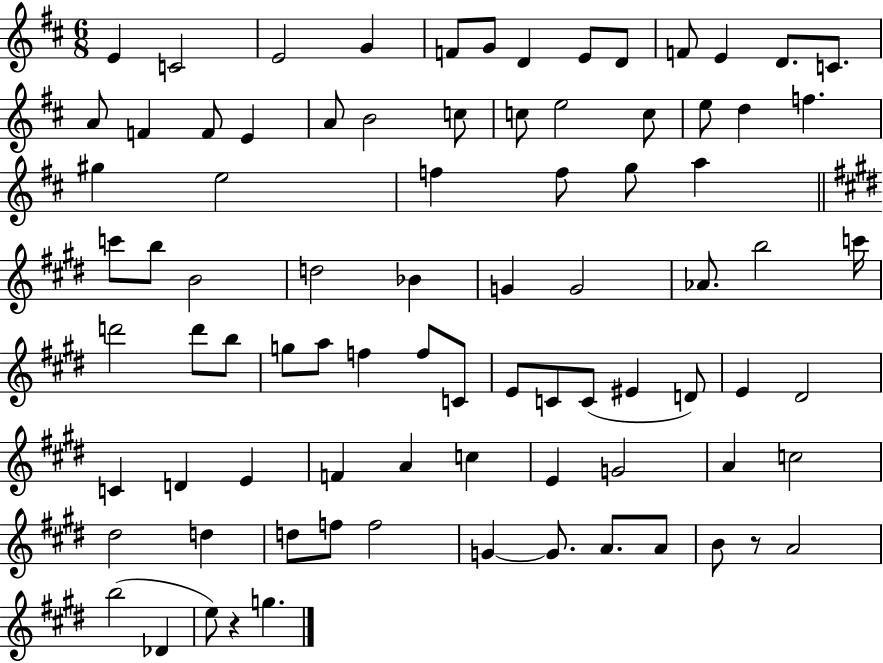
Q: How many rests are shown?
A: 2